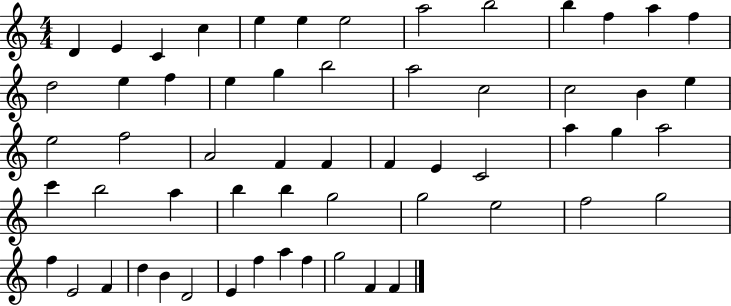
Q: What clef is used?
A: treble